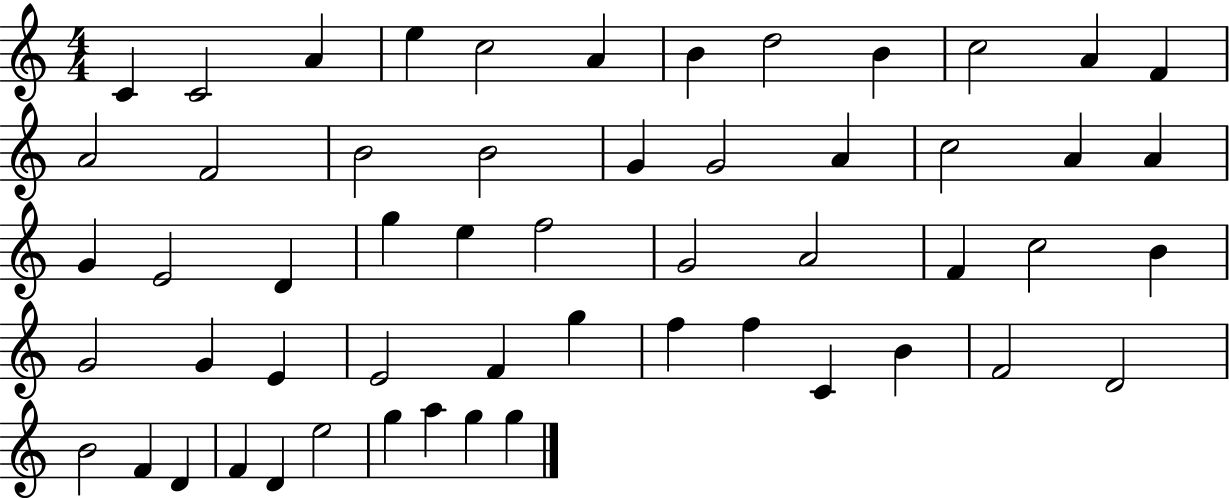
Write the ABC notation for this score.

X:1
T:
M:4/4
L:1/8
K:C
C2 C4 A2 | e2 c4 A2 | B2 d4 B2 | c4 A2 F2 |
A4 F4 | B4 B4 | G2 G4 A2 | c4 A2 A2 |
G2 E4 D2 | g2 e2 f4 | G4 A4 | F2 c4 B2 |
G4 G2 E2 | E4 F2 g2 | f2 f2 C2 B2 | F4 D4 |
B4 F2 D2 | F2 D2 e4 | g2 a2 g2 g2 |]